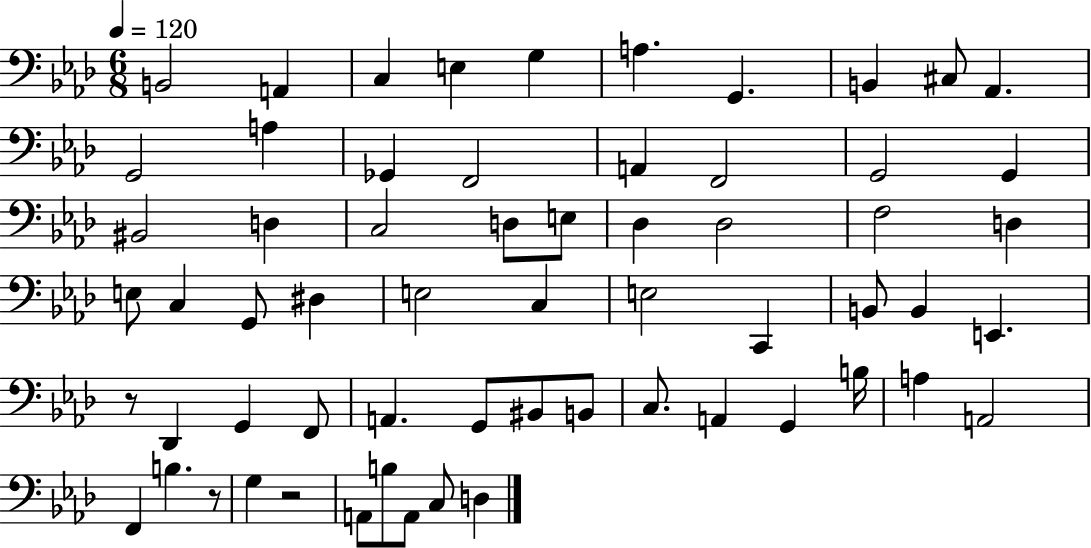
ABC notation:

X:1
T:
M:6/8
L:1/8
Q:1/4=120
K:Ab clef=bass
=B,,4 =A,,2 | C,2 =E,2 G,2 | =A,3 G,,3 | =B,,2 ^C, A,,3 |
G,,4 =A,2 | _G,,2 F,,4 | =A,,2 F,,4 | G,,4 G,,2 |
^B,,4 =D,2 | C,4 =D, =E, | D,2 D,4 | F,4 =D,2 |
=E, C,2 G,, ^D,2 | =E,4 C,2 | =E,4 C,,2 | =B,, =B,,2 =E,,3 |
z D,,2 G,,2 F,, | =A,,3 G,, ^B,, =B,, | C,3/2 =A,,2 G,,2 =B,/2 | =A,2 =A,,4 |
F,,2 =B,3 z | G,2 z4 | =A,, =B, =A,, C, =D,2 |]